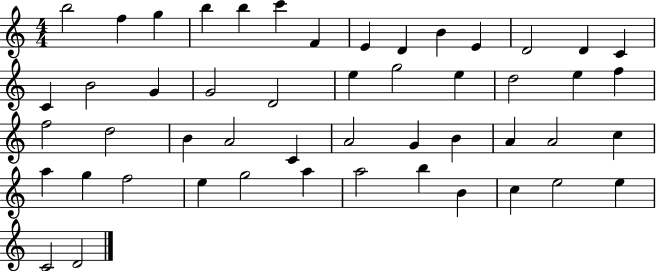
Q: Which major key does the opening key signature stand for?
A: C major